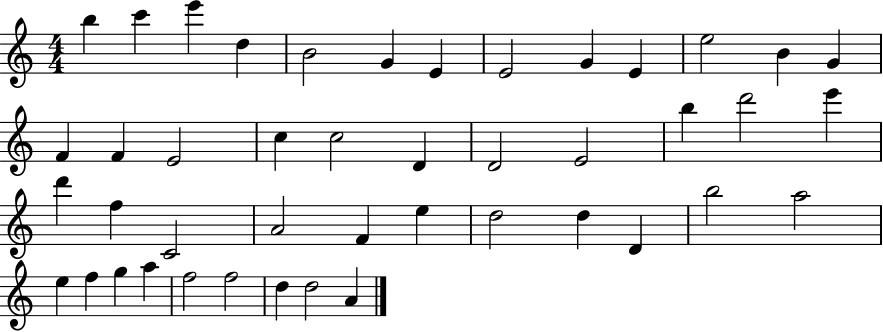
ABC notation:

X:1
T:
M:4/4
L:1/8
K:C
b2 c'2 e'2 d2 | B4 G2 E2 | E4 G2 E2 | e4 B2 G2 |
F2 F2 E4 | c2 c4 D2 | D4 E4 | b2 d'4 e'2 |
d'2 f2 C4 | A4 F2 e2 | d4 d2 D2 | b4 a4 |
e2 f2 g2 a2 | f4 f4 | d2 d4 A2 |]